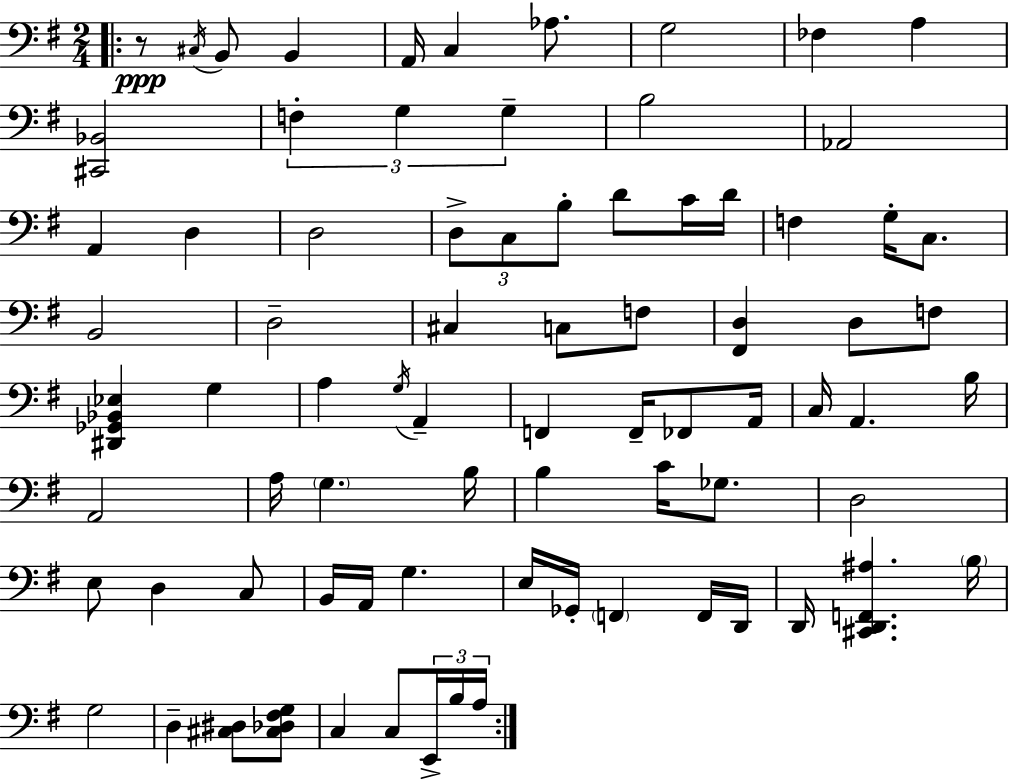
X:1
T:
M:2/4
L:1/8
K:Em clef=bass
|: !ppp!z {/^C,/2} B,, B,,2 | A,,/2 C,2 _A,3/2 | G,4 | _F,2 A,2 |
[^C,,_B,,]4 | (3.=F,2 G,2 !tenuto!G,2 | B,4 | _A,,4 |
A,,2 D,2 | D,4 | (3!accent!D, C, .B, D C/2 D/2 | =F,2 .G,/2 C,3/2 |
B,,4 | !tenuto!D,4 | ^C,2 =C, =F, | [F,,D,]2 D, =F, |
[^D,,_G,,_B,,_E,]2 =G,2 | A,2 {/G,/2} !tenuto!A,,2 | =F,,2 !tenuto!=F,,/2 _F,, A,,/2 | C,/2 A,,3 B,/2 |
A,,4 | A,/2 G,3 B,/2 | B,2 C/2 _G,3/2 | D,4 |
E, D,2 C, | B,,/2 A,,/2 G,3 | E,/2 ._G,,/2 =F,,2 =F,,/2 D,,/2 | D,,/2 [^C,,D,,=F,,^A,]3 B,/2 |
G,4 | !tenuto!D,2 [^C,^D,] [^C,_D,F,G,] | C,2 C, (3!accent!E,,/2 B,/2 A,/2 :|